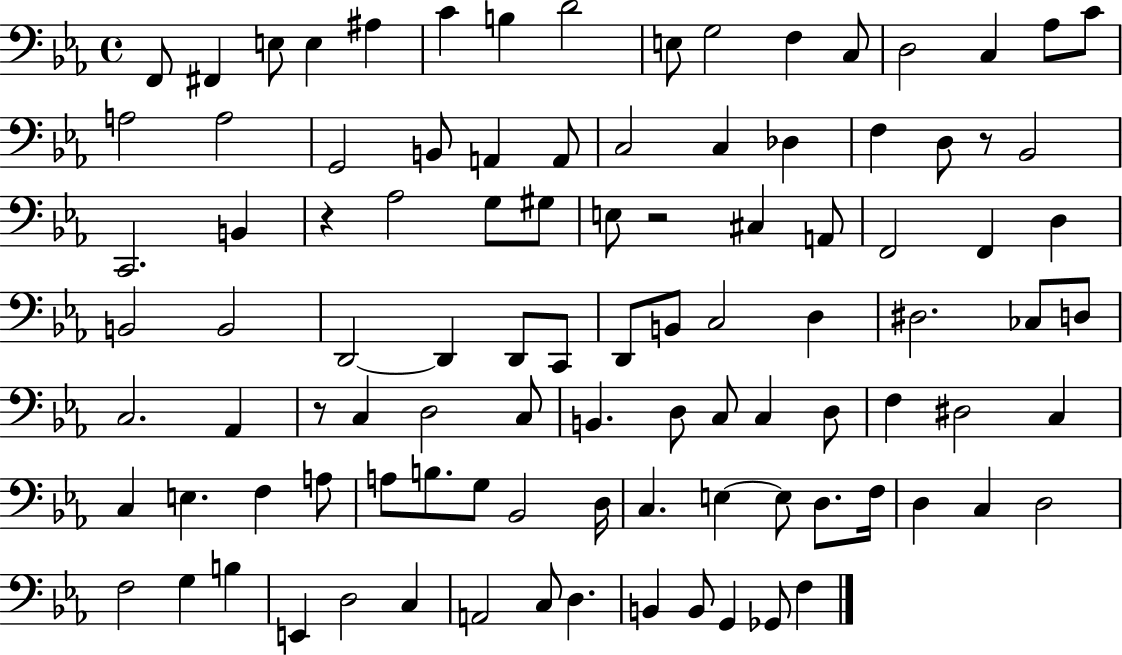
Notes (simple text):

F2/e F#2/q E3/e E3/q A#3/q C4/q B3/q D4/h E3/e G3/h F3/q C3/e D3/h C3/q Ab3/e C4/e A3/h A3/h G2/h B2/e A2/q A2/e C3/h C3/q Db3/q F3/q D3/e R/e Bb2/h C2/h. B2/q R/q Ab3/h G3/e G#3/e E3/e R/h C#3/q A2/e F2/h F2/q D3/q B2/h B2/h D2/h D2/q D2/e C2/e D2/e B2/e C3/h D3/q D#3/h. Cb3/e D3/e C3/h. Ab2/q R/e C3/q D3/h C3/e B2/q. D3/e C3/e C3/q D3/e F3/q D#3/h C3/q C3/q E3/q. F3/q A3/e A3/e B3/e. G3/e Bb2/h D3/s C3/q. E3/q E3/e D3/e. F3/s D3/q C3/q D3/h F3/h G3/q B3/q E2/q D3/h C3/q A2/h C3/e D3/q. B2/q B2/e G2/q Gb2/e F3/q